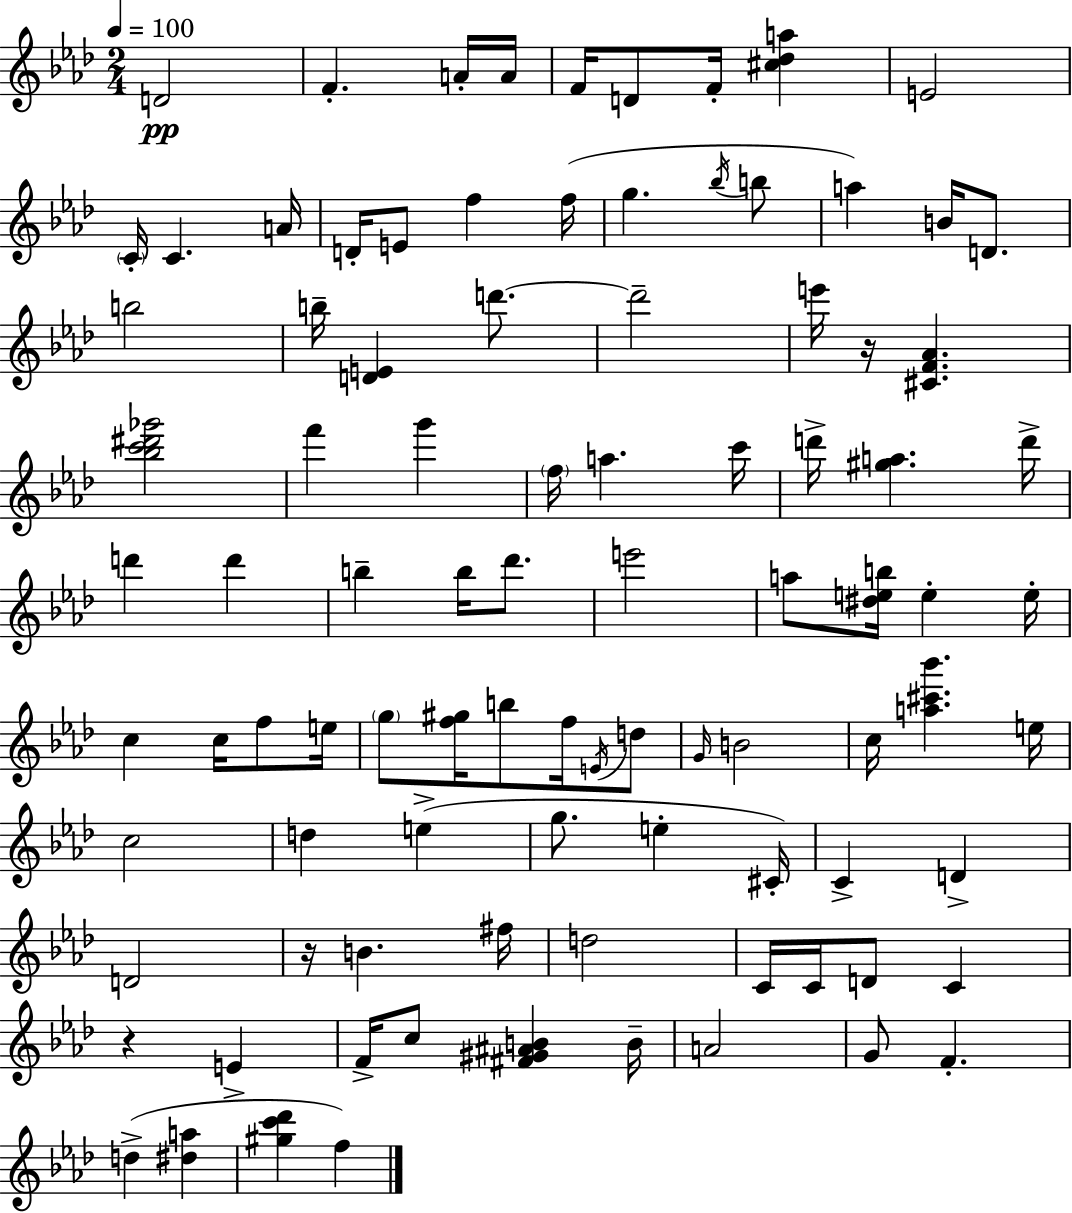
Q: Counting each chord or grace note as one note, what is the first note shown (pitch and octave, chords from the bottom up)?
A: D4